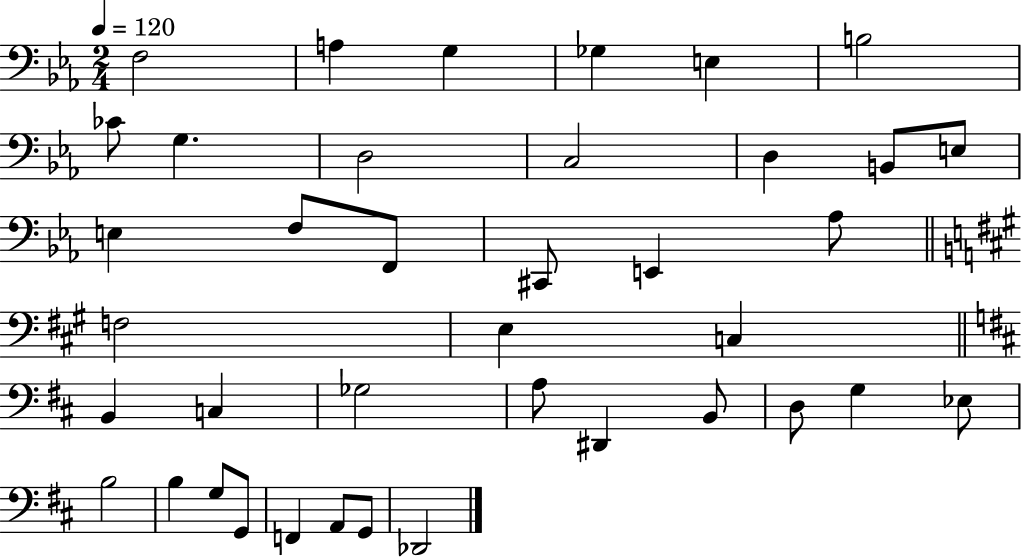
{
  \clef bass
  \numericTimeSignature
  \time 2/4
  \key ees \major
  \tempo 4 = 120
  f2 | a4 g4 | ges4 e4 | b2 | \break ces'8 g4. | d2 | c2 | d4 b,8 e8 | \break e4 f8 f,8 | cis,8 e,4 aes8 | \bar "||" \break \key a \major f2 | e4 c4 | \bar "||" \break \key b \minor b,4 c4 | ges2 | a8 dis,4 b,8 | d8 g4 ees8 | \break b2 | b4 g8 g,8 | f,4 a,8 g,8 | des,2 | \break \bar "|."
}